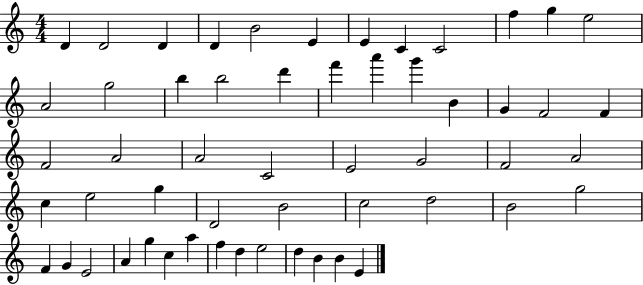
X:1
T:
M:4/4
L:1/8
K:C
D2 D4 D2 | D2 B4 E2 | E2 C2 C4 | f2 g2 e4 |
A4 g4 | b2 b4 d'2 | f'2 a'2 g'2 B2 | G2 F4 F2 |
F4 A4 | A4 C4 | E4 G4 | F4 A4 |
c2 e4 g2 | D4 B4 | c4 d4 | B4 g4 |
F2 G2 E4 | A2 g2 c2 a2 | f2 d2 e4 | d2 B2 B2 E2 |]